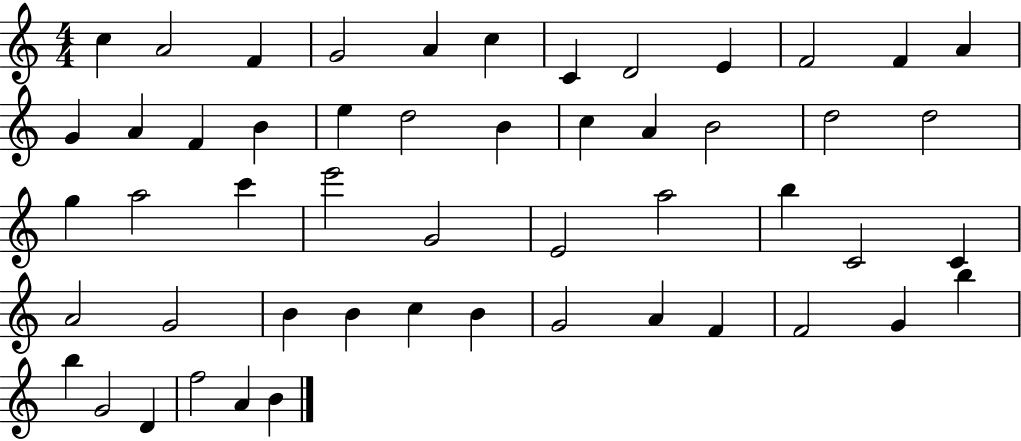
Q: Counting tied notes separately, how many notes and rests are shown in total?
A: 52